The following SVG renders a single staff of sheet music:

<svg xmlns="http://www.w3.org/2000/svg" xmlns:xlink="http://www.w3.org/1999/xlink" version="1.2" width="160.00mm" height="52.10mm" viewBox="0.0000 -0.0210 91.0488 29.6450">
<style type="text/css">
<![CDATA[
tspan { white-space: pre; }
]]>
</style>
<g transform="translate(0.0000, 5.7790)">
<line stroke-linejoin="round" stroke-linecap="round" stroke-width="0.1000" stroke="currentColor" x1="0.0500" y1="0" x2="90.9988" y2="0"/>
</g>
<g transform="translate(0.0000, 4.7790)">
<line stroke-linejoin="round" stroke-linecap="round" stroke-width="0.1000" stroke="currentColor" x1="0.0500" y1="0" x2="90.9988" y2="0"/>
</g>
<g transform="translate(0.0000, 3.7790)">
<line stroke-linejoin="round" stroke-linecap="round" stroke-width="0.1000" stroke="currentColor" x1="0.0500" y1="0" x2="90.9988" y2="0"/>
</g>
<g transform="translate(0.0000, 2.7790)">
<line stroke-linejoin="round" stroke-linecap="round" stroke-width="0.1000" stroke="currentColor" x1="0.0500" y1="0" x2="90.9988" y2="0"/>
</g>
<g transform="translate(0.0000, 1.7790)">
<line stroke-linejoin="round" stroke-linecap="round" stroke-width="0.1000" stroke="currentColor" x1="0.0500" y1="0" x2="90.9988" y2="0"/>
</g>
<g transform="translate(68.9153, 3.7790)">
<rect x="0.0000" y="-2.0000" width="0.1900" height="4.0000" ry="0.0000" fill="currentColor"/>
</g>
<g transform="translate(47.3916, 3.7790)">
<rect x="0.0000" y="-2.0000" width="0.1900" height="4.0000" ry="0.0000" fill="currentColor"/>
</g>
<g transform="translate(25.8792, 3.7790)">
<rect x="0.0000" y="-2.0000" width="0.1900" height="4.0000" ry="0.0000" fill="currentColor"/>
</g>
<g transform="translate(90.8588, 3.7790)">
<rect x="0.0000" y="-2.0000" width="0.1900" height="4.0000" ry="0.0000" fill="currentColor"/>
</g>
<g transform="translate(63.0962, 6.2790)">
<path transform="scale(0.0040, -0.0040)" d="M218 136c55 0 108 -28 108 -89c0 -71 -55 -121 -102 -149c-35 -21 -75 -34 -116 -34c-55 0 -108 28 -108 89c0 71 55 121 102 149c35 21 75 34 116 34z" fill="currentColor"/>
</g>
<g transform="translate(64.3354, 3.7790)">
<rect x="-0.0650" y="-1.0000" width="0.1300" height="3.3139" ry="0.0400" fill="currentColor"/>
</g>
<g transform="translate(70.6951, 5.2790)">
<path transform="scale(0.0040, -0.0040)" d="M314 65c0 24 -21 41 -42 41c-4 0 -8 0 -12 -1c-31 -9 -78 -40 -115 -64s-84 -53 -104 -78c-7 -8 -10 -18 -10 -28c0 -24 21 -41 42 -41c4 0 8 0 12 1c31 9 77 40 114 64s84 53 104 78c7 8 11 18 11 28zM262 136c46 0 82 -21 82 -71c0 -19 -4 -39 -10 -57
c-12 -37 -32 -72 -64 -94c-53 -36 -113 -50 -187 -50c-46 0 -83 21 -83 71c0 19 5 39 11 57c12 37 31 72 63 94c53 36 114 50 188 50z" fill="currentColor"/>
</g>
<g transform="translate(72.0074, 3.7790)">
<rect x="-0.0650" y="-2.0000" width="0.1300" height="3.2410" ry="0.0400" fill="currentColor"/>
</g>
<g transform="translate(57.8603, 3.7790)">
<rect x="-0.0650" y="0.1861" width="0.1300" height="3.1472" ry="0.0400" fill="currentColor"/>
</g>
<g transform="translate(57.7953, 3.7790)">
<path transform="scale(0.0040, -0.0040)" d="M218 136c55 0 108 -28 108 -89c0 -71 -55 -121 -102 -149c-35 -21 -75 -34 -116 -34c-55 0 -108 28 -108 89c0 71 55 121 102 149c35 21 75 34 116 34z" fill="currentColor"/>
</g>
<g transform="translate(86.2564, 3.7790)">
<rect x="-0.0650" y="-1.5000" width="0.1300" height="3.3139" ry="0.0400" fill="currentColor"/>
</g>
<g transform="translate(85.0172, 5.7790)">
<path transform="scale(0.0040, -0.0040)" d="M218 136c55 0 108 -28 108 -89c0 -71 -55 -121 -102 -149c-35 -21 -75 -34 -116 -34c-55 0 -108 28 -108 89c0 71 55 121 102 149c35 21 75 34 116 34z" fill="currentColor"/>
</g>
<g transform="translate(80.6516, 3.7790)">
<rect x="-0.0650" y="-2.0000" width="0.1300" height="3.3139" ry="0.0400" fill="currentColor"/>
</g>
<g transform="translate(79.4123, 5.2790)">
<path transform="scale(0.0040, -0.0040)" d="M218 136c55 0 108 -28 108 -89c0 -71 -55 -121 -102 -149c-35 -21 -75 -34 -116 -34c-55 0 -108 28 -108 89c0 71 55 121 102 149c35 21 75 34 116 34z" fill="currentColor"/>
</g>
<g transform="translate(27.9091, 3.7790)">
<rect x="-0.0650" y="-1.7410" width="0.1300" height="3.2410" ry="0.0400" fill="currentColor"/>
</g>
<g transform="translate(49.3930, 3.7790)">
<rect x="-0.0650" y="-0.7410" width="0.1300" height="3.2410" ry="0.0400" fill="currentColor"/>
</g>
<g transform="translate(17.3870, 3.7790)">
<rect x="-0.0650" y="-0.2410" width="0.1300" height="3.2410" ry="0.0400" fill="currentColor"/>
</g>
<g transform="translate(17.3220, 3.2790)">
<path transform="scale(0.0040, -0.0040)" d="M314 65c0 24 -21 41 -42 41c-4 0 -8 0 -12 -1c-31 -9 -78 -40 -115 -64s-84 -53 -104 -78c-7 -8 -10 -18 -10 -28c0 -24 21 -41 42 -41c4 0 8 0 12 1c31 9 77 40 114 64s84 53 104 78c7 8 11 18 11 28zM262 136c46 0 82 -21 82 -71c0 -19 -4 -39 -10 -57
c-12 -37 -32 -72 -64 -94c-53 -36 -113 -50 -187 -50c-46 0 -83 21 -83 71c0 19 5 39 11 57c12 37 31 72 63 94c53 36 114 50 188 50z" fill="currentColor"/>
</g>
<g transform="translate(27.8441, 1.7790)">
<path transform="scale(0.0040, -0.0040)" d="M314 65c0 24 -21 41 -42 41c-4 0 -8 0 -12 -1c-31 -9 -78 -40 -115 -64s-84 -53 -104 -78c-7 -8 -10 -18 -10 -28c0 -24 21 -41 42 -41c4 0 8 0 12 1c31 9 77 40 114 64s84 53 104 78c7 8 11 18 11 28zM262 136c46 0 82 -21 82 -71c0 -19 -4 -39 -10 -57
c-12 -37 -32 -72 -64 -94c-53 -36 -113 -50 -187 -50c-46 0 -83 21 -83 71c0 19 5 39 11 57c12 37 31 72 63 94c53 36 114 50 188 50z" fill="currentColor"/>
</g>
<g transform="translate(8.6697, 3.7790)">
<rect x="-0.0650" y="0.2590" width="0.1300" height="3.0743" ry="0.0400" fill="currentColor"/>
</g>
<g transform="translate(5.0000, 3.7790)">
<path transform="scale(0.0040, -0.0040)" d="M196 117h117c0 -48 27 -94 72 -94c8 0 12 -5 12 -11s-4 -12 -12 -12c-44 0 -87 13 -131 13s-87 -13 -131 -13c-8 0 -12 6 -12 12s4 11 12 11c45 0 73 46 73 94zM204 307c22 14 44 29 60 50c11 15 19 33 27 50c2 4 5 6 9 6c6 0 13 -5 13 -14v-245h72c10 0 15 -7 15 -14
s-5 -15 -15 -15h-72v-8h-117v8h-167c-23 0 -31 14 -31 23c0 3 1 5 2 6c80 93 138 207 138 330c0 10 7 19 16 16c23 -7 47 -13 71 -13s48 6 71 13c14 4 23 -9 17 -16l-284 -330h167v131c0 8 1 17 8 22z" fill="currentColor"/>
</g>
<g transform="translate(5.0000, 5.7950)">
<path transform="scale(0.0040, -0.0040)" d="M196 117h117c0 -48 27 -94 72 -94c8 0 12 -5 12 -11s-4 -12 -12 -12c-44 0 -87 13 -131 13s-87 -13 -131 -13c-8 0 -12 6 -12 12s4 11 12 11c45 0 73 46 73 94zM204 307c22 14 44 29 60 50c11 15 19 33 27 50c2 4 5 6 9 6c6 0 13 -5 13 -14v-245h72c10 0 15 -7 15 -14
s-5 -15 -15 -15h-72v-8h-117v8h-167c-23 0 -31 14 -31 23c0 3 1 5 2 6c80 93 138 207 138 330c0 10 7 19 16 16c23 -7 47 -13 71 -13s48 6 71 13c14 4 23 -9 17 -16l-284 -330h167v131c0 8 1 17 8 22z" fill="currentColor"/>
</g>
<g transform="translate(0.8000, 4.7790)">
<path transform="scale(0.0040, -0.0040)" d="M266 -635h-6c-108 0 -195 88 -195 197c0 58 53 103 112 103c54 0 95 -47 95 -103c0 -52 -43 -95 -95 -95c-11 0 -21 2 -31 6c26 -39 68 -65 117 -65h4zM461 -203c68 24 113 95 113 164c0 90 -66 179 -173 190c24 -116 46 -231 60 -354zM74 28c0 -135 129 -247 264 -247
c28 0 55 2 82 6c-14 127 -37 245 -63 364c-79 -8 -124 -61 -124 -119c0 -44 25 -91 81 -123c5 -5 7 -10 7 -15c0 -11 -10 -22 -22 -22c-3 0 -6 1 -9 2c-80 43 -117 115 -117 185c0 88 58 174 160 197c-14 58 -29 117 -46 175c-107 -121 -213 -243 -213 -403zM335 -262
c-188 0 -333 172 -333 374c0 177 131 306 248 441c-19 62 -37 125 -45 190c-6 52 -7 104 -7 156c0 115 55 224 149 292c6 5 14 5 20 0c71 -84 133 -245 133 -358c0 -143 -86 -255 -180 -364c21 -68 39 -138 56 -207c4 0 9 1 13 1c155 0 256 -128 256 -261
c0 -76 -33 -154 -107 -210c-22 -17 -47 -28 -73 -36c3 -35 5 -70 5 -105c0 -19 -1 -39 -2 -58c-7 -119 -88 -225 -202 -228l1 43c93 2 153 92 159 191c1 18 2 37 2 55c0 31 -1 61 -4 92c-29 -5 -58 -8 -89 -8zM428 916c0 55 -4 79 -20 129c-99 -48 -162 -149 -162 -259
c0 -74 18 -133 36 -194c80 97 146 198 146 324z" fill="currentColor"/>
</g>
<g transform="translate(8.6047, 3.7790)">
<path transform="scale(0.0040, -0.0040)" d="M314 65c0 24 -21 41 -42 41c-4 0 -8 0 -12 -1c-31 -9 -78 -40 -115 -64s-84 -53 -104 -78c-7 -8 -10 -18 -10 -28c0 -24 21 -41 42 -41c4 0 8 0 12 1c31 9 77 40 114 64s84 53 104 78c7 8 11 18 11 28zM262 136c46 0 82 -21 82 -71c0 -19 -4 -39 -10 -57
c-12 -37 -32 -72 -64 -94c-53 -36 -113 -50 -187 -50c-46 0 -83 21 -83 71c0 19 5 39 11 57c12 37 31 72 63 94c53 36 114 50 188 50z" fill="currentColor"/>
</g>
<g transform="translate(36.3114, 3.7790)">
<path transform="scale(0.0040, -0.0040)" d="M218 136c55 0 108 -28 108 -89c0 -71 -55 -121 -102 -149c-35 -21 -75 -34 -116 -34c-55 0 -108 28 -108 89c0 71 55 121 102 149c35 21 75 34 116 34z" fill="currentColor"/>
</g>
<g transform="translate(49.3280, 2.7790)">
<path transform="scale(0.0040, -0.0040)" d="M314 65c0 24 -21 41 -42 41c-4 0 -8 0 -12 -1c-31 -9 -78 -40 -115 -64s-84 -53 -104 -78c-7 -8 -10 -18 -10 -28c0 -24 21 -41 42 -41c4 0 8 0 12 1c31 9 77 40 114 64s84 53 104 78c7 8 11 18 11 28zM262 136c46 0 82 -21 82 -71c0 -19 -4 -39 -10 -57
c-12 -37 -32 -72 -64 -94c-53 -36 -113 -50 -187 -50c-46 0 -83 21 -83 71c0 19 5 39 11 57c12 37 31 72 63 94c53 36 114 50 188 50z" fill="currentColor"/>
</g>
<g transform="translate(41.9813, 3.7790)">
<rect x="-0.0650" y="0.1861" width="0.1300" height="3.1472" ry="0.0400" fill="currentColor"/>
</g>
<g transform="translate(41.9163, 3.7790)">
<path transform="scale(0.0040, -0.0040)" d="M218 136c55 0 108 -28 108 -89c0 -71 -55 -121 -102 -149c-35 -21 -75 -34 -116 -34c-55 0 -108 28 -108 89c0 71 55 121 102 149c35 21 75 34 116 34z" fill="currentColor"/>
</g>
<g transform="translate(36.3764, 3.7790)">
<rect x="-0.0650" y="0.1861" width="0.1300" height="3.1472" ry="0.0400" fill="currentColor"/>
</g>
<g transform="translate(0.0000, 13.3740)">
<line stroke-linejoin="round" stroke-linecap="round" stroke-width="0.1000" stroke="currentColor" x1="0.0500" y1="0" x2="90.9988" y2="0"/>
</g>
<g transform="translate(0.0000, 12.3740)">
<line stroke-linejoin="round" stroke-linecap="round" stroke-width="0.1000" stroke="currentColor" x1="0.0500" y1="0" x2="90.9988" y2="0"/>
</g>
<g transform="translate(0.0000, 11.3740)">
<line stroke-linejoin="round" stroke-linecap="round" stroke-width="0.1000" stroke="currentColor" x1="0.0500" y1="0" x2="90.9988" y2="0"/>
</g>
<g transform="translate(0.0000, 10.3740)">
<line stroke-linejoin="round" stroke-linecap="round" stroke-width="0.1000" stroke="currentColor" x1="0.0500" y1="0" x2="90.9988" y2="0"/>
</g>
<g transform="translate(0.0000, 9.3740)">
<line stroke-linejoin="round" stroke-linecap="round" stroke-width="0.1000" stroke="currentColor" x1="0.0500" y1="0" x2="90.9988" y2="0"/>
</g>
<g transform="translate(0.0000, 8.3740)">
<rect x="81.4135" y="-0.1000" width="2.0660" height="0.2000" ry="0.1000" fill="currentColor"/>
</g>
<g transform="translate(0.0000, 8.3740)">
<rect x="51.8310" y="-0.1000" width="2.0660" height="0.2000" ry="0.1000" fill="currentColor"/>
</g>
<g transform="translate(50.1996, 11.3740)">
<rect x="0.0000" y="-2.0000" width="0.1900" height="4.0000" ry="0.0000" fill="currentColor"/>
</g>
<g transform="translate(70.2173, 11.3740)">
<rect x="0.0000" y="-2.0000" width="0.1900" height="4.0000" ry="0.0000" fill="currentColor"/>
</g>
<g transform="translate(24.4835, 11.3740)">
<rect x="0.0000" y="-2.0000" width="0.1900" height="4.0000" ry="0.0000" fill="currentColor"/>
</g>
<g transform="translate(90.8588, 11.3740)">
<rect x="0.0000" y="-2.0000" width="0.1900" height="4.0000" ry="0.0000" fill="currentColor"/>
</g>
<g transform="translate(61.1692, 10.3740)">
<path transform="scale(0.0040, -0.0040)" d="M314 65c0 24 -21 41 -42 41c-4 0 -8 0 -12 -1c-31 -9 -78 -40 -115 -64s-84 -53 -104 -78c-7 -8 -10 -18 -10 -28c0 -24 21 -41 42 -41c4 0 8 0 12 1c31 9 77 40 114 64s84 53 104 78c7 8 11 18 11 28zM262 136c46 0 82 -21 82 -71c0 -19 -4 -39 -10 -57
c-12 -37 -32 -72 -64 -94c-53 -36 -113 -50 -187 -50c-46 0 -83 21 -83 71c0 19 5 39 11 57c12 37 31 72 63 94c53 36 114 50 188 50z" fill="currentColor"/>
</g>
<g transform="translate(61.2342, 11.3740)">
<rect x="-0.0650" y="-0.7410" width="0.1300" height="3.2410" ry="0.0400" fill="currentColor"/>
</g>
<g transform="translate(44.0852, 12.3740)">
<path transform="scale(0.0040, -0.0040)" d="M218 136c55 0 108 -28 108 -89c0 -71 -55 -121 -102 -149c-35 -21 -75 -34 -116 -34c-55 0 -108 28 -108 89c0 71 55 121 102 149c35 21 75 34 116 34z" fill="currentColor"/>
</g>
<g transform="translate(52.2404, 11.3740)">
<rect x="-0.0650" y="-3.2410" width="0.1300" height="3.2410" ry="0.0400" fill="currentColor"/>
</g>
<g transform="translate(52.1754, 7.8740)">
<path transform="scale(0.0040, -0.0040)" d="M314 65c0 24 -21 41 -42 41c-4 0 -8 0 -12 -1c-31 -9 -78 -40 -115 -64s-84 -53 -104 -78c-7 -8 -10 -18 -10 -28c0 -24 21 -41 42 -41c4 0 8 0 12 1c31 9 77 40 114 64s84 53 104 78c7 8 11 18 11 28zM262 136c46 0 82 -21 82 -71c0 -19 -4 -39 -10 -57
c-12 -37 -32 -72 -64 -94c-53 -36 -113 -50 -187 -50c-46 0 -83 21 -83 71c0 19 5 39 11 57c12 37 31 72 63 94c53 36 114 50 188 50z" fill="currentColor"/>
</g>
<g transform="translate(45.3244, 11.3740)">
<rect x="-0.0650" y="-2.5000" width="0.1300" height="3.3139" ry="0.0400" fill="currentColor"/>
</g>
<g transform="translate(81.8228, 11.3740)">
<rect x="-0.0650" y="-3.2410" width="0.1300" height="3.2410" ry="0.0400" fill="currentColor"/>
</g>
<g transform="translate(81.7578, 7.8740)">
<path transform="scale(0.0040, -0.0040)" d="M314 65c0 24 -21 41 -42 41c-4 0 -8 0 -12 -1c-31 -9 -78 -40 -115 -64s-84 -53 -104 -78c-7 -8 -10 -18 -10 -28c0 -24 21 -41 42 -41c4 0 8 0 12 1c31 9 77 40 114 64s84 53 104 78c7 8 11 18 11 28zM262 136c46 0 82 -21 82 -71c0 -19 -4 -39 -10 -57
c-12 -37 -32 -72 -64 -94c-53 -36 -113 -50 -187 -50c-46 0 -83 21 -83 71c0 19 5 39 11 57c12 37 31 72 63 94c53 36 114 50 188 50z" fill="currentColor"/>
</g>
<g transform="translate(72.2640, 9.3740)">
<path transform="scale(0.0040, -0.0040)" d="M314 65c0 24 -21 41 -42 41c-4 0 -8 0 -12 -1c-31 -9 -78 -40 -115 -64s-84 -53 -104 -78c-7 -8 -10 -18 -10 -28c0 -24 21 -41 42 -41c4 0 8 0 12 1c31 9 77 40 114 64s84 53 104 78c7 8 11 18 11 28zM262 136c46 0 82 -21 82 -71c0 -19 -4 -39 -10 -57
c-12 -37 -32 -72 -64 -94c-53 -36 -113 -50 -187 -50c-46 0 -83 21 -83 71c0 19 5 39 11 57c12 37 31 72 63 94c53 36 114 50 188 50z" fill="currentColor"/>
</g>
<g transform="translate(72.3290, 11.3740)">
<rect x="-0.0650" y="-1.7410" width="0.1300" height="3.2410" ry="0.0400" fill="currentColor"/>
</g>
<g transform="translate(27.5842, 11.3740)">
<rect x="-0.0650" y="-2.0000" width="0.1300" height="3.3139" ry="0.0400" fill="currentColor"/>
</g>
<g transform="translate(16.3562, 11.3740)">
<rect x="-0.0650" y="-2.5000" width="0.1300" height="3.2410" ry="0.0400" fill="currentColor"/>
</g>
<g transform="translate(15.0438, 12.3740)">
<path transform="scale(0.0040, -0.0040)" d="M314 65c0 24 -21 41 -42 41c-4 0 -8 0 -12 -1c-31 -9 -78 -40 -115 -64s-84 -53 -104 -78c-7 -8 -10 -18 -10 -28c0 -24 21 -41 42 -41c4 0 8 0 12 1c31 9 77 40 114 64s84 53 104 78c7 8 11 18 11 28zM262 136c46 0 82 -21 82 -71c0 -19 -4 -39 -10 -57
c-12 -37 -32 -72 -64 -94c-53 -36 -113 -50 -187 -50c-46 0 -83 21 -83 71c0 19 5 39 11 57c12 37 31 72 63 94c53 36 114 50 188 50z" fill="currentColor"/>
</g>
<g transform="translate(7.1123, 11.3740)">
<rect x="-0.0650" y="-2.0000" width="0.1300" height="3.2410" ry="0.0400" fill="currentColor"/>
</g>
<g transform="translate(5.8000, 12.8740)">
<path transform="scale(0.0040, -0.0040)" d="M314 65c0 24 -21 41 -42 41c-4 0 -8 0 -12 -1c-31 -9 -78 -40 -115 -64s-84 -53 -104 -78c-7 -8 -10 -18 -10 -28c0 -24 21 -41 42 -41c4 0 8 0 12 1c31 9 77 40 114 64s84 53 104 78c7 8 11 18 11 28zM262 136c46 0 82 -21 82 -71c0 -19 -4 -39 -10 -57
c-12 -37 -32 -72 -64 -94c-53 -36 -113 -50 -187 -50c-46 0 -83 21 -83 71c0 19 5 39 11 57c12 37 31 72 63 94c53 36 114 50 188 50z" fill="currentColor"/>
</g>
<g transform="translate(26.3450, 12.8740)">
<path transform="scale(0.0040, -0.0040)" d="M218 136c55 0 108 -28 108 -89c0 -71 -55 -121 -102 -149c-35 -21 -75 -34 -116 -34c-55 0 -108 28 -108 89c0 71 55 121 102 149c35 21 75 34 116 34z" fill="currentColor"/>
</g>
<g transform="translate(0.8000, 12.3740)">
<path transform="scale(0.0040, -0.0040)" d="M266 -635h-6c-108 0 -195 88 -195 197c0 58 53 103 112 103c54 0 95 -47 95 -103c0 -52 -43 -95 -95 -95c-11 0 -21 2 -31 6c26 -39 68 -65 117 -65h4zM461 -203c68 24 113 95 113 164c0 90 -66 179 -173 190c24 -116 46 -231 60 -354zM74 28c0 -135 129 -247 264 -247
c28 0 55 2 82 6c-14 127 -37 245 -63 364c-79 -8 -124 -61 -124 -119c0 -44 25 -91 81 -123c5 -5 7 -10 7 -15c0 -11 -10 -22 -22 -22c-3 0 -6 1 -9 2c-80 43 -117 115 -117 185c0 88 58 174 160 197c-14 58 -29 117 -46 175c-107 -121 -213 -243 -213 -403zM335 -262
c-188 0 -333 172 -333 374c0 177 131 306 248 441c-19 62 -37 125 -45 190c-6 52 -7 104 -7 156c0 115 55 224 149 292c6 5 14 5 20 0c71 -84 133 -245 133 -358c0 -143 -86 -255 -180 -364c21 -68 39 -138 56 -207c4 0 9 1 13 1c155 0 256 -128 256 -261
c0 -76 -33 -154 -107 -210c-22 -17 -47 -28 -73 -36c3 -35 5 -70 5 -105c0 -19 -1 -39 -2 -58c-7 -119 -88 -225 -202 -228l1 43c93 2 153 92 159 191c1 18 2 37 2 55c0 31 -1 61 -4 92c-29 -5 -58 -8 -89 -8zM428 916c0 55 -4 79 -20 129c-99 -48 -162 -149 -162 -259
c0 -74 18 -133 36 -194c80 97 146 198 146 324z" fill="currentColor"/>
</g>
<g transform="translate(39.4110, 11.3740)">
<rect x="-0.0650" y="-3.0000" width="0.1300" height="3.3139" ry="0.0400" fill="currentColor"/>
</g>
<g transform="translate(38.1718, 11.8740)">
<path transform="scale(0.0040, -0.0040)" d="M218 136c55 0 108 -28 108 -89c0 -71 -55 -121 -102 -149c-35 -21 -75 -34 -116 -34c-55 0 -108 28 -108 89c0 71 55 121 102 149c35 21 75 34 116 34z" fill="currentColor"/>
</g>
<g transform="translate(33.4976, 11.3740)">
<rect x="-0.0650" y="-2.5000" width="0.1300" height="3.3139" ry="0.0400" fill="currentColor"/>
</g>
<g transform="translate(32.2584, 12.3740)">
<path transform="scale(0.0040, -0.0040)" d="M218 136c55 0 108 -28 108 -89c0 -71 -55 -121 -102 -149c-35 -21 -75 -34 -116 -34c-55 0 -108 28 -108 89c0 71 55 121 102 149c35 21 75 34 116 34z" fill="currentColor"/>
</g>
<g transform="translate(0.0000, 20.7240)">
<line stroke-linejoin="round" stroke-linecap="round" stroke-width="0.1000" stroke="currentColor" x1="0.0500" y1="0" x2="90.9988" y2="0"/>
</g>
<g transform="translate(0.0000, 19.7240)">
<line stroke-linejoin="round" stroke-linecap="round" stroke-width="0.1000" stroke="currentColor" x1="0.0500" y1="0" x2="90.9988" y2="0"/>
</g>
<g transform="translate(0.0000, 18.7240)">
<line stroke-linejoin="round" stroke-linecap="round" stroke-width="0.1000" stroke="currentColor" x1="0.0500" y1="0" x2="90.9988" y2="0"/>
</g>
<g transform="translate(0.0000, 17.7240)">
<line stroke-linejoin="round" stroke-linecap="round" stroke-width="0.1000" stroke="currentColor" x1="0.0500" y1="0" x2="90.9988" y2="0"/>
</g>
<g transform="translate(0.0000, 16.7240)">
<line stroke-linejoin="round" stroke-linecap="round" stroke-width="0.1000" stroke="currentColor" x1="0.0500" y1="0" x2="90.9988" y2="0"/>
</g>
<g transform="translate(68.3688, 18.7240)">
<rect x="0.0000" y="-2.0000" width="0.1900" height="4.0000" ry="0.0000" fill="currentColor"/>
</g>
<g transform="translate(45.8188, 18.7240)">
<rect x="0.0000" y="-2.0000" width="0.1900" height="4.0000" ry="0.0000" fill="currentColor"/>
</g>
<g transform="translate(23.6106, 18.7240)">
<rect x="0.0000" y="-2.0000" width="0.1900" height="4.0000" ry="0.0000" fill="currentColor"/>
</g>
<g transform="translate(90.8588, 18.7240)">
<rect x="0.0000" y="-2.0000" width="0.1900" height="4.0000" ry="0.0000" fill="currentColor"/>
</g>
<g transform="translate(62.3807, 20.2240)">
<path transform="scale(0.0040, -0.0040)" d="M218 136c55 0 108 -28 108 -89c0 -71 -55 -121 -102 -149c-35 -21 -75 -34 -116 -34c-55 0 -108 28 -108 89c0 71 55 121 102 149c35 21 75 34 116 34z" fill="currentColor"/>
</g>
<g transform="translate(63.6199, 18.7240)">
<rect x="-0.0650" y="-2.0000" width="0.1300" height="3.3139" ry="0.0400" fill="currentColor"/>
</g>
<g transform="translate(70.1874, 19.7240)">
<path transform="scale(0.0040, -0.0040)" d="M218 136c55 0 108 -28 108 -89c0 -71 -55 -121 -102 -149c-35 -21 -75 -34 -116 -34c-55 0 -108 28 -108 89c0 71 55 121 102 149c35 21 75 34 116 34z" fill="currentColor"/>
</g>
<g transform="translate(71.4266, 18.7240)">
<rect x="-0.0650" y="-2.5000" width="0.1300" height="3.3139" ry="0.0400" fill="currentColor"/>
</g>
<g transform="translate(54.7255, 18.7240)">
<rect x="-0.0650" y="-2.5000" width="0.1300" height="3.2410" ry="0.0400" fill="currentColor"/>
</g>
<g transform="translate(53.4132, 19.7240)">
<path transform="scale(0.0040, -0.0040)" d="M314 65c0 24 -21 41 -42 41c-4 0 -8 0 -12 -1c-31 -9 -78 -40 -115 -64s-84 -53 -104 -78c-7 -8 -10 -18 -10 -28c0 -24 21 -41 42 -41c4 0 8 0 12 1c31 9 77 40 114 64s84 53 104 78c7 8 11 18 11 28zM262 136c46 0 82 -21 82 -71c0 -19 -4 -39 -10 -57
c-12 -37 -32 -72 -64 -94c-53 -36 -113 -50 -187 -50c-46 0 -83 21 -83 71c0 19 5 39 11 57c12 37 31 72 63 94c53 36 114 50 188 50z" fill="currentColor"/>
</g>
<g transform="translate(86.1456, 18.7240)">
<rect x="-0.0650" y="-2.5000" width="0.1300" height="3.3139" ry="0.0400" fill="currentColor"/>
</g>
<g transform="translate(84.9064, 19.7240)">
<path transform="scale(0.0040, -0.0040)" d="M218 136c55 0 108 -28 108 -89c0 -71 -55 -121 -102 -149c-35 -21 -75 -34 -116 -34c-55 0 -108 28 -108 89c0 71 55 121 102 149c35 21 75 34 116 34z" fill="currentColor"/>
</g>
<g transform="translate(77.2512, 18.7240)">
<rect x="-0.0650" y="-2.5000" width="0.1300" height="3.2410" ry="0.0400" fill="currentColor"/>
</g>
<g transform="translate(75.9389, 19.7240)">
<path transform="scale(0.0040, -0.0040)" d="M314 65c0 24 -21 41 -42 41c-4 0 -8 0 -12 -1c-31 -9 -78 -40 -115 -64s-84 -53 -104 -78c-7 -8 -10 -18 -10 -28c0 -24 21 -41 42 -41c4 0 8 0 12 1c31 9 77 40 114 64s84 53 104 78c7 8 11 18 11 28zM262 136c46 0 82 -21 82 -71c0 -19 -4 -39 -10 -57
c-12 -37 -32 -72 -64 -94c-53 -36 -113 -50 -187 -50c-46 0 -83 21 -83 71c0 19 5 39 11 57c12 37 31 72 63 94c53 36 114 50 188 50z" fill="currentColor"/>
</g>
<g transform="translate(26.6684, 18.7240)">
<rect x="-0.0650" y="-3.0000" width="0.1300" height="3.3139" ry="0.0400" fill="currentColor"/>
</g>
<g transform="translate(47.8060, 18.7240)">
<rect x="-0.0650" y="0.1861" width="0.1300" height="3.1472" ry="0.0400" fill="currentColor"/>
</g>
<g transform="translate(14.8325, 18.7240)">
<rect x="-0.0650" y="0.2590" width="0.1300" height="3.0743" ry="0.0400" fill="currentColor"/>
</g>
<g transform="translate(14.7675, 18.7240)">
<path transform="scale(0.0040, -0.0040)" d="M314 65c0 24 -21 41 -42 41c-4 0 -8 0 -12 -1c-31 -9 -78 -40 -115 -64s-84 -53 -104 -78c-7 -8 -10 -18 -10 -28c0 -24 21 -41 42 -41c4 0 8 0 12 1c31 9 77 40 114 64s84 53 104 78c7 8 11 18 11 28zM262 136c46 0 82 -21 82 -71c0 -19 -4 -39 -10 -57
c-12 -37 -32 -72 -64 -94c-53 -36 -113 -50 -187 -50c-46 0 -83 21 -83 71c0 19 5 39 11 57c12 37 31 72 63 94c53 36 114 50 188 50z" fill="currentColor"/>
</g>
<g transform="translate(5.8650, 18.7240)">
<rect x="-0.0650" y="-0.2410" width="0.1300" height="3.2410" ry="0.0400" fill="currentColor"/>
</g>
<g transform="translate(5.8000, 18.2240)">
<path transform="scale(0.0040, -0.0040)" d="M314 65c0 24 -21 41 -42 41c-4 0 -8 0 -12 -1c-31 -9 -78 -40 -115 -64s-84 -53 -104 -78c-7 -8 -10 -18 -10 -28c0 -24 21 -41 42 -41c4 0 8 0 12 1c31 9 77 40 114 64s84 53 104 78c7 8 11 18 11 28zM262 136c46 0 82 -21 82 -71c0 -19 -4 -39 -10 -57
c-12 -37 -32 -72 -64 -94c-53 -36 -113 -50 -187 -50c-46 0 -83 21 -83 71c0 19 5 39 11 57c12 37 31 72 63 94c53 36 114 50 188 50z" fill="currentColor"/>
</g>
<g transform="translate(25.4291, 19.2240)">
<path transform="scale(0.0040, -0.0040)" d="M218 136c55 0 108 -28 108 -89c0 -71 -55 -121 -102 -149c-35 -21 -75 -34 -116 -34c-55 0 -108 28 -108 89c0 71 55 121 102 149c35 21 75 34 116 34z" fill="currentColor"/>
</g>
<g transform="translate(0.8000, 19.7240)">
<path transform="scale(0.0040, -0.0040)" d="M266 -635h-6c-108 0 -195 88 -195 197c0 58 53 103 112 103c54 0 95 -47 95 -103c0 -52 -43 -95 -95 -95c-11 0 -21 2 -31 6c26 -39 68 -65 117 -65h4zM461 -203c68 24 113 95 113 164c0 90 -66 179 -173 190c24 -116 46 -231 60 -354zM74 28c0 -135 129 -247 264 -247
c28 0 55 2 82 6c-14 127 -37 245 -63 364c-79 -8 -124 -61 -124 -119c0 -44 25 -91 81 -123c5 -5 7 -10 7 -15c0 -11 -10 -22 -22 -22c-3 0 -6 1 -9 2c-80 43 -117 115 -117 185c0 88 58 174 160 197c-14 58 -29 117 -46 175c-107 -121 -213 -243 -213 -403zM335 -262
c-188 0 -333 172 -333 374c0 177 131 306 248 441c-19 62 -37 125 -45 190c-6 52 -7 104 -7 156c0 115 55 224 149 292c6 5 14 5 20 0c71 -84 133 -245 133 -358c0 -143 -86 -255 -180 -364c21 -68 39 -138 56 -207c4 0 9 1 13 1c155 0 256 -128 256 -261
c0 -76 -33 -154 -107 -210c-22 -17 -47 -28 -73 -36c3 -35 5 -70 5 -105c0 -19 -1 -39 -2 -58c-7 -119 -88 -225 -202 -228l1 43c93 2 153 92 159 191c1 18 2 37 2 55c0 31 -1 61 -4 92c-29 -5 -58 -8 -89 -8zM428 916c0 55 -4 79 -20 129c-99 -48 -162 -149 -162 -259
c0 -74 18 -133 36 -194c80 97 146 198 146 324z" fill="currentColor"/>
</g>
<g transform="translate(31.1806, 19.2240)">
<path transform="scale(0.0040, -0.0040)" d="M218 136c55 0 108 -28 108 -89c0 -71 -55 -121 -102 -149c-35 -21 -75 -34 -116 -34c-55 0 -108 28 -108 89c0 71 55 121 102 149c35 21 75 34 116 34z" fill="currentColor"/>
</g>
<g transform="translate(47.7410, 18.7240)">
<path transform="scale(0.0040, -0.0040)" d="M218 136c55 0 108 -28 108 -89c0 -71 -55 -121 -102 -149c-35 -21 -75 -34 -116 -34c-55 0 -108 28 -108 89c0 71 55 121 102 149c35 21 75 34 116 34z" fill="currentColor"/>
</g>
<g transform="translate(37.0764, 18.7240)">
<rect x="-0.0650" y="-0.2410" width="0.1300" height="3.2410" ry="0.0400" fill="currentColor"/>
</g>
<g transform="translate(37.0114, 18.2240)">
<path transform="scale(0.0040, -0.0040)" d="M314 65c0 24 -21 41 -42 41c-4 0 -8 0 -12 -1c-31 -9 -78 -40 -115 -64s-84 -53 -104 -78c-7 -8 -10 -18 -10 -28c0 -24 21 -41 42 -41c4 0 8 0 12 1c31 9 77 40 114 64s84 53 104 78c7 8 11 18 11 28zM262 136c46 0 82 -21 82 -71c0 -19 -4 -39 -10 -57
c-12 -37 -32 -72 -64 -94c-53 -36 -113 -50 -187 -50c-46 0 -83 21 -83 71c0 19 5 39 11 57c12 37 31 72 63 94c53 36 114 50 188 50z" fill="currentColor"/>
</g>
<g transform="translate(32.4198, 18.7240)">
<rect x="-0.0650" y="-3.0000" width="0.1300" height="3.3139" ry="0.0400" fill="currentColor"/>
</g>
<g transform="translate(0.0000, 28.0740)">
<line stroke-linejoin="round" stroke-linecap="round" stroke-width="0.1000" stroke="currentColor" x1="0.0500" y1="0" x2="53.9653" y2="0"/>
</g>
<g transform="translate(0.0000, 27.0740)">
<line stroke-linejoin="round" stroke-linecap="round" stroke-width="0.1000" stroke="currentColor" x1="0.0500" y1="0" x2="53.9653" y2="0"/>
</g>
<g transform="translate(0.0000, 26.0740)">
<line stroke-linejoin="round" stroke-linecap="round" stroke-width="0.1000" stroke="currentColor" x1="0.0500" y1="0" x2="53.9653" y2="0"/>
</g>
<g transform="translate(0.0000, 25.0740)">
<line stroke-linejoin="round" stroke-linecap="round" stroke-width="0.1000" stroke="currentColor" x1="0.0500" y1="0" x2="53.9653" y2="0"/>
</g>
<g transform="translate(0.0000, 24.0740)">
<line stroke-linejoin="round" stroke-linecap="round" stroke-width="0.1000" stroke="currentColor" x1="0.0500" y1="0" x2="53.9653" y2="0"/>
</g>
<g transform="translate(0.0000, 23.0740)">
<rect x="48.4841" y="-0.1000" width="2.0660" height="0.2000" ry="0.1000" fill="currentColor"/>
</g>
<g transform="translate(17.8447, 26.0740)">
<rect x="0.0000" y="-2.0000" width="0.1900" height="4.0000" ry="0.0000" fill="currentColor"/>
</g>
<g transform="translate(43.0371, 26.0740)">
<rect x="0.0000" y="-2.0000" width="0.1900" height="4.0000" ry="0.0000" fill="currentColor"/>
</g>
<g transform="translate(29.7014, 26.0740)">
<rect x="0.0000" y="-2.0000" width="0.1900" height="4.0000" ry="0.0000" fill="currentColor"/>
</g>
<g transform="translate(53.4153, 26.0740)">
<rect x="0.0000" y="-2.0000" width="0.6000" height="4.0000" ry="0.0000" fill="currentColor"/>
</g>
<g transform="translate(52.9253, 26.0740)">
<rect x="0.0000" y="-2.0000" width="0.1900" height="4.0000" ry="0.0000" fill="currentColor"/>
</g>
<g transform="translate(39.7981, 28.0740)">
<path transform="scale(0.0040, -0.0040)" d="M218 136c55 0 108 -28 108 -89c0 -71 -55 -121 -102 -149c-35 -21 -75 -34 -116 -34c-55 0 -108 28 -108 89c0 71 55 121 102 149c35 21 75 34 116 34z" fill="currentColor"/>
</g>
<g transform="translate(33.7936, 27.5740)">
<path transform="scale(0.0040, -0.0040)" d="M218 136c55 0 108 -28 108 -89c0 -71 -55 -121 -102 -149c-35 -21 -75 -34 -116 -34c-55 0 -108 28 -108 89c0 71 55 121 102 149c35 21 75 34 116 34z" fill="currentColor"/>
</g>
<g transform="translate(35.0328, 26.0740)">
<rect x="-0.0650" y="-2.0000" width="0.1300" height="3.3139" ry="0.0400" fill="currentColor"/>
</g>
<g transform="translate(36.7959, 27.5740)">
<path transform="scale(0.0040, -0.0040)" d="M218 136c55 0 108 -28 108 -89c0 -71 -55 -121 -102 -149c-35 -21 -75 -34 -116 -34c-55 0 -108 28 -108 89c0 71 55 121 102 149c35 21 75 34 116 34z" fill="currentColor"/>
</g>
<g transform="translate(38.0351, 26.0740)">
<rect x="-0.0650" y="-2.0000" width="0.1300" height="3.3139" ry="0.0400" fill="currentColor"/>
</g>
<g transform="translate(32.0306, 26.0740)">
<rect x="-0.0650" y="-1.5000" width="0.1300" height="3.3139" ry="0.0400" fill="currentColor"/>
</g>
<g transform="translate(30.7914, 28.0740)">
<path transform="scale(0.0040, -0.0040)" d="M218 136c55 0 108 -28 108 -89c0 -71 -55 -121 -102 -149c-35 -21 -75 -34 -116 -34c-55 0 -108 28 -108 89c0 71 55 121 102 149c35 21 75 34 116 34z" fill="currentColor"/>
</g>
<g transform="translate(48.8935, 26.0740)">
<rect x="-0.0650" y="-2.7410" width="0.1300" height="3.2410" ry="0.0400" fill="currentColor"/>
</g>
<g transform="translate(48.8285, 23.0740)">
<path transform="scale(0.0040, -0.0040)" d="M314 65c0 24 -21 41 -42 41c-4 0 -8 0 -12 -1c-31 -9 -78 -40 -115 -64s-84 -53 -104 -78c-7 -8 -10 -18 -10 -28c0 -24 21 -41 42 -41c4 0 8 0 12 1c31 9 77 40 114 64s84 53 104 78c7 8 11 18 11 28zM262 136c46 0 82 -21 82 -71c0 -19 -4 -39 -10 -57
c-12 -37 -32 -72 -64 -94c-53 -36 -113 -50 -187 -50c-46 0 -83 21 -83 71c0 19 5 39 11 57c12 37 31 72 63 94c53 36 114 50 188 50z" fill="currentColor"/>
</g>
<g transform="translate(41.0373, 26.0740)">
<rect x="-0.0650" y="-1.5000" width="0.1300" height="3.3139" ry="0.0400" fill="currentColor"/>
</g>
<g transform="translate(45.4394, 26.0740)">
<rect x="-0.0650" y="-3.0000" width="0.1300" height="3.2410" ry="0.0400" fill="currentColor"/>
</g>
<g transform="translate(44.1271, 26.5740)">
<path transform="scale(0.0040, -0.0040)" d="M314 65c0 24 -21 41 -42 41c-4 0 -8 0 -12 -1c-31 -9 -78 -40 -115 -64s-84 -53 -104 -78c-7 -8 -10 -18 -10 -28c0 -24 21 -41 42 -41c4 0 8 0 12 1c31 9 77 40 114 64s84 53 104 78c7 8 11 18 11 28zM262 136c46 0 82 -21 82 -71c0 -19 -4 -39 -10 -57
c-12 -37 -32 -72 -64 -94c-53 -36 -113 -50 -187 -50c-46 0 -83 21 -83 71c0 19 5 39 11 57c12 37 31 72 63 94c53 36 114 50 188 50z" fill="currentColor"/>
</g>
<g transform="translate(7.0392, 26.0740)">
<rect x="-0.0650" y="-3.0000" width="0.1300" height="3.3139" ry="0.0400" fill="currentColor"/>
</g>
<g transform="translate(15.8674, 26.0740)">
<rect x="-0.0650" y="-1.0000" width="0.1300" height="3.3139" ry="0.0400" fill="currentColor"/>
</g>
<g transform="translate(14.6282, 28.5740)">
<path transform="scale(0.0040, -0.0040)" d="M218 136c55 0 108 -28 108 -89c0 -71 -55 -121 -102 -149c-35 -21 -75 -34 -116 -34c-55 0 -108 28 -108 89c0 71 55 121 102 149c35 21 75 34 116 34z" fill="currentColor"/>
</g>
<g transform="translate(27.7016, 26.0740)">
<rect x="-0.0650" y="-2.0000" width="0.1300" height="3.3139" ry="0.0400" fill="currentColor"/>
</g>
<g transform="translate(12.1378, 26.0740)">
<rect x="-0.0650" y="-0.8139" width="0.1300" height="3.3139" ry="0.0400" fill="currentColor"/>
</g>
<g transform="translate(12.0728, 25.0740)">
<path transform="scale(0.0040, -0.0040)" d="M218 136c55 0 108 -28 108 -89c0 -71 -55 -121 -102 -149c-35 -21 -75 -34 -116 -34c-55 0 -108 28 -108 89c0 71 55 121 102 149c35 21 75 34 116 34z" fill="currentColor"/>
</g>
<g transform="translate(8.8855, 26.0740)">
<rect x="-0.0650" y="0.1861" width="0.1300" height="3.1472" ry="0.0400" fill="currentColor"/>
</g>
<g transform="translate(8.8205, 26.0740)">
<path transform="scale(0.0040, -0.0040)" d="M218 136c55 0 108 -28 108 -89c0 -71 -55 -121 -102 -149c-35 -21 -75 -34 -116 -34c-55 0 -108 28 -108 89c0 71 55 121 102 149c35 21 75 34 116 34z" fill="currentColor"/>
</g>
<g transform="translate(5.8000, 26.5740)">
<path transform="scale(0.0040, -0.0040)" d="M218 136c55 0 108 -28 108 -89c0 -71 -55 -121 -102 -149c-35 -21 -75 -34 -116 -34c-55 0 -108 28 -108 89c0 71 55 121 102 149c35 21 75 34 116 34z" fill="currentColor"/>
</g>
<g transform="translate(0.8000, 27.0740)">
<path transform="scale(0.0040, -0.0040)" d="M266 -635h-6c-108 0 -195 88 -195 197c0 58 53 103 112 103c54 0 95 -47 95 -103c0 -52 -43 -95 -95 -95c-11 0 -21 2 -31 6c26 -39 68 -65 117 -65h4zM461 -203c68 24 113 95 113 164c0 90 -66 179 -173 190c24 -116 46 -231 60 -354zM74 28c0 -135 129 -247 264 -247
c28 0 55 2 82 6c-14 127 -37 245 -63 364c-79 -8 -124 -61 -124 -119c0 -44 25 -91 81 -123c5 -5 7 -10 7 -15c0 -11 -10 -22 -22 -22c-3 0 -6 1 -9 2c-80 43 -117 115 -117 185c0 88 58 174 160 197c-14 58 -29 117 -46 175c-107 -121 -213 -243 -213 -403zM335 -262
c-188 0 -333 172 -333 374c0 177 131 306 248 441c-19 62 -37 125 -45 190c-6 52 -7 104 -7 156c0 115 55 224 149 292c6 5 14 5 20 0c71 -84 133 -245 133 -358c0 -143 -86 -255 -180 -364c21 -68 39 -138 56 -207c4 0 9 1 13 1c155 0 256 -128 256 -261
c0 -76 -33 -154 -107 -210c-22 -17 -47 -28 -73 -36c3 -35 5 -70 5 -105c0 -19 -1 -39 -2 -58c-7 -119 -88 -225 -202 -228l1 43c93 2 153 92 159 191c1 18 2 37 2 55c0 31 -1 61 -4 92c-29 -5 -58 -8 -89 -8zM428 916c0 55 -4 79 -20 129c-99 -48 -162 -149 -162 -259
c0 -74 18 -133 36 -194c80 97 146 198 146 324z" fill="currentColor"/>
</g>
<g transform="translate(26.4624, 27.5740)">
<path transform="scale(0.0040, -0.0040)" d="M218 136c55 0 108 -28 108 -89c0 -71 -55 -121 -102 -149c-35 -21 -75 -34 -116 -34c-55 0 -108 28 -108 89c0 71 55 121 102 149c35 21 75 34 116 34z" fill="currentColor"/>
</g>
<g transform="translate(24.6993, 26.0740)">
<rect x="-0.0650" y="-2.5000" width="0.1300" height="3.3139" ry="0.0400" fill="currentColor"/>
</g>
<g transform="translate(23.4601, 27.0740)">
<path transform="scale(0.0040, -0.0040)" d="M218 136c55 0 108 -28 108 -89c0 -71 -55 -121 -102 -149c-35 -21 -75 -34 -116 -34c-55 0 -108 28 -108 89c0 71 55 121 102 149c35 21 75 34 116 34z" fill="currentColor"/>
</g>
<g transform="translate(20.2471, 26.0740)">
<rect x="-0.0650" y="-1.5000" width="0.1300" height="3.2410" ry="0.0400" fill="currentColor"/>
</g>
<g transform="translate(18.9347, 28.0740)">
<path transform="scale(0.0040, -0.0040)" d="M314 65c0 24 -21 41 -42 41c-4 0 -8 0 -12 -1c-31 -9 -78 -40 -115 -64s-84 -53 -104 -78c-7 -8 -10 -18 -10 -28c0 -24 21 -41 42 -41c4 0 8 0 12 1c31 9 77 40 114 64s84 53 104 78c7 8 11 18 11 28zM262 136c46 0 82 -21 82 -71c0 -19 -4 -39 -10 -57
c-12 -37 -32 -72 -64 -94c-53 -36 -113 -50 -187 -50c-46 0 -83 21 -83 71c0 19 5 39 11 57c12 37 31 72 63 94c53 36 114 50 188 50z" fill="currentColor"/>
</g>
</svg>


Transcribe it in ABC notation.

X:1
T:
M:4/4
L:1/8
K:C
B4 c4 | f4 B2 B2 | d4 B2 D2 | F4 F2 E2 |
F4 G4 | F2 G2 A2 G2 | b4 d4 | f4 b4 |
c4 B4 | A2 A2 c4 | B2 G4 F2 | G2 G4 G2 |
A2 B2 d2 D2 | E4 G2 F2 | E2 F2 F2 E2 | A4 a4 |]